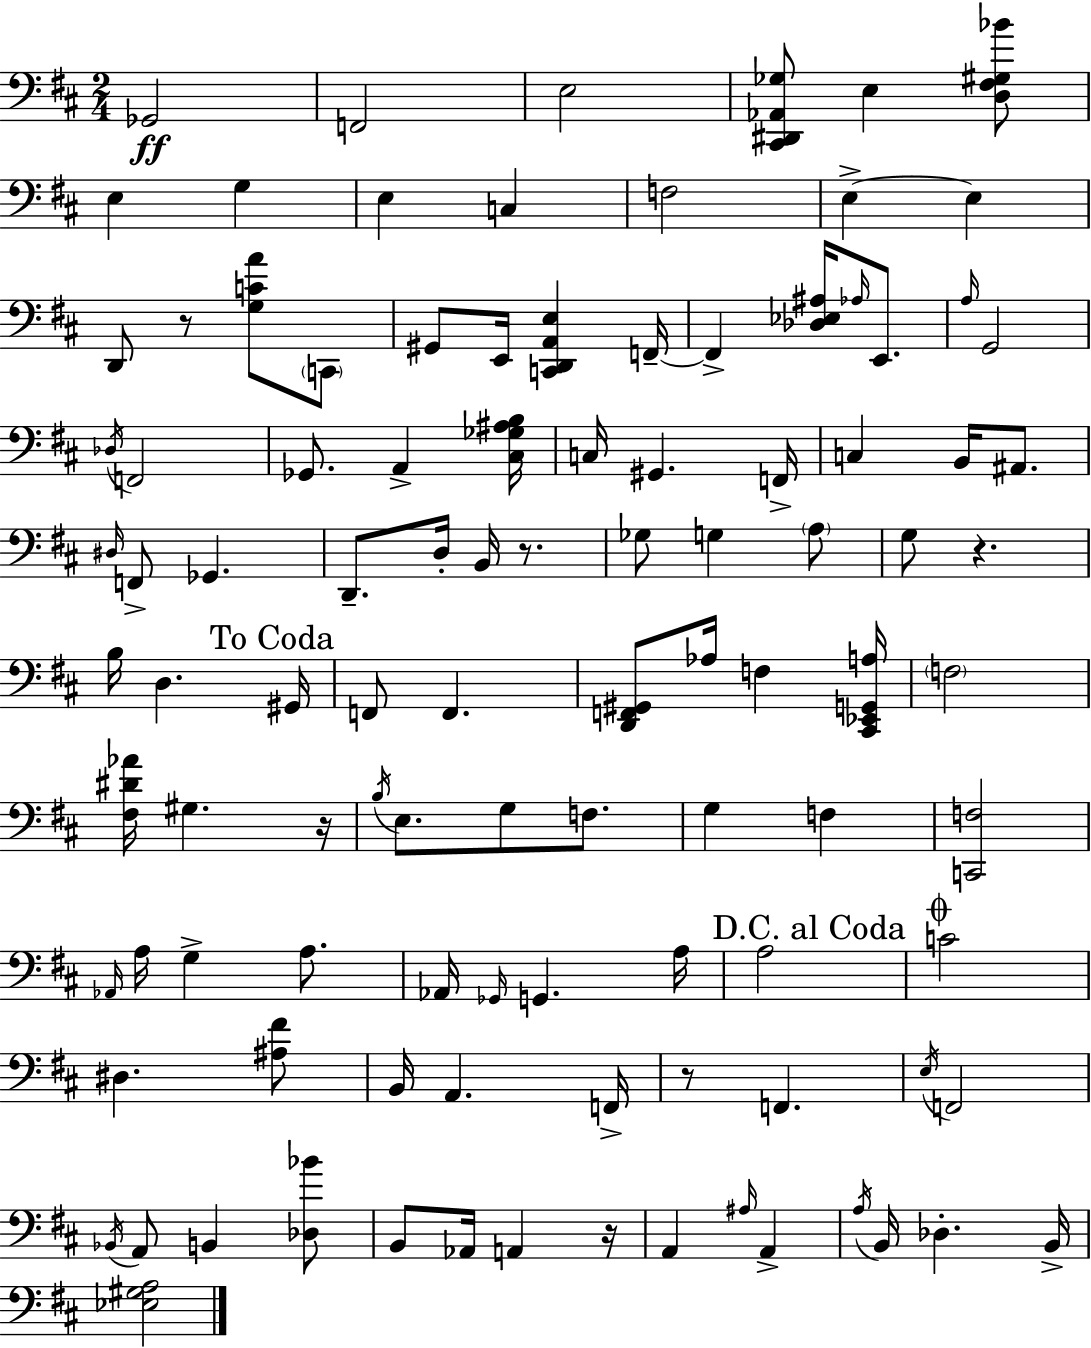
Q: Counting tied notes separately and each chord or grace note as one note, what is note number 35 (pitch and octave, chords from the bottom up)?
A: C3